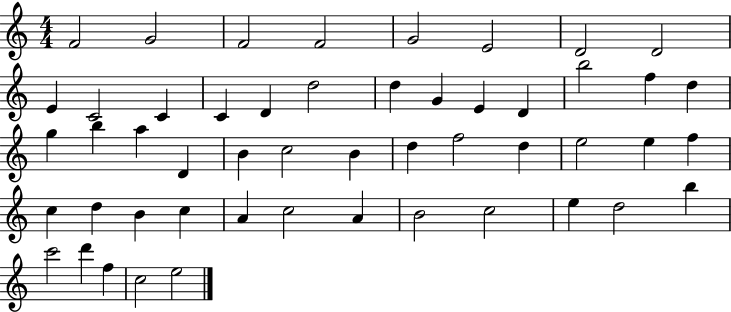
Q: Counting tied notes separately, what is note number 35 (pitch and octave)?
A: C5